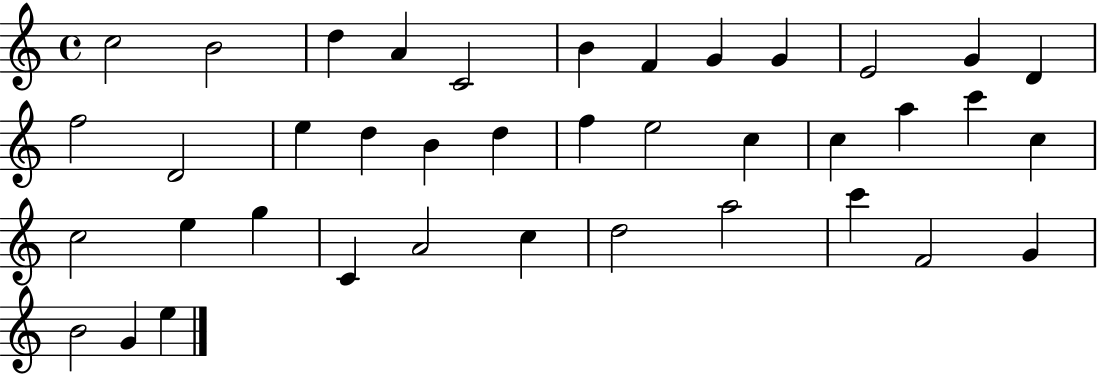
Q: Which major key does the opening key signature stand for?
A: C major